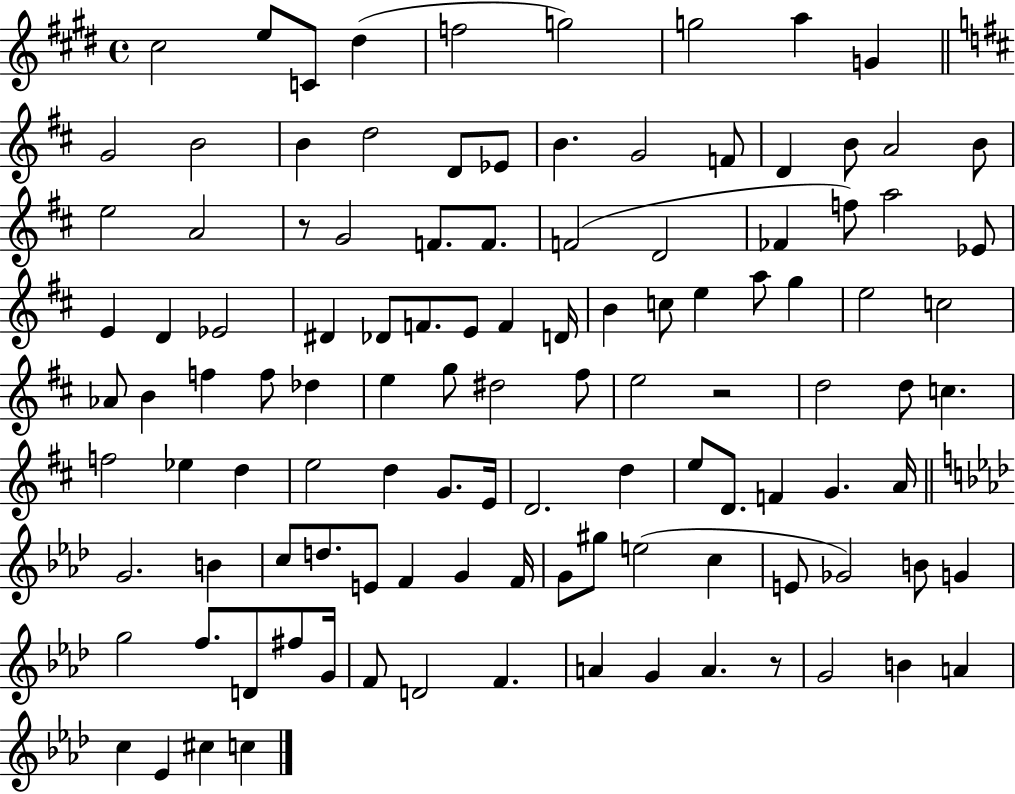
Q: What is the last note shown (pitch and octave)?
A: C5